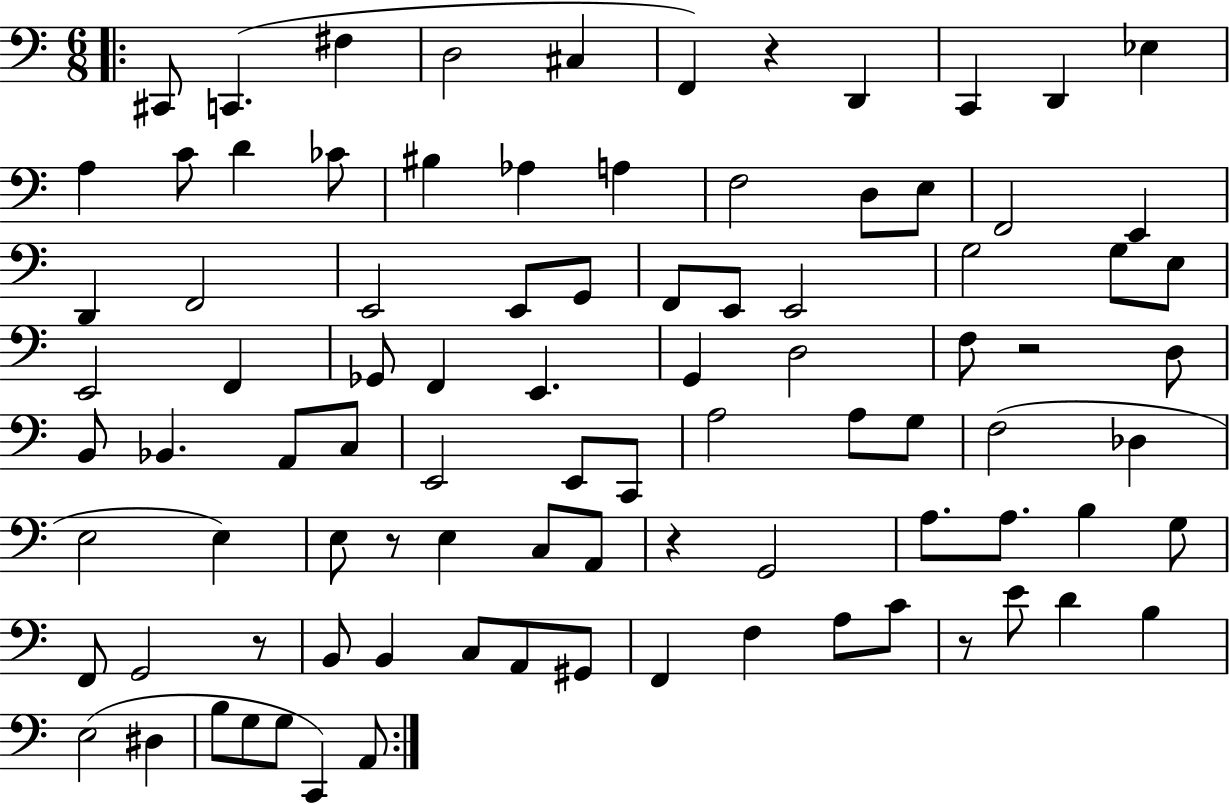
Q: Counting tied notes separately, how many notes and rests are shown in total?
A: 92